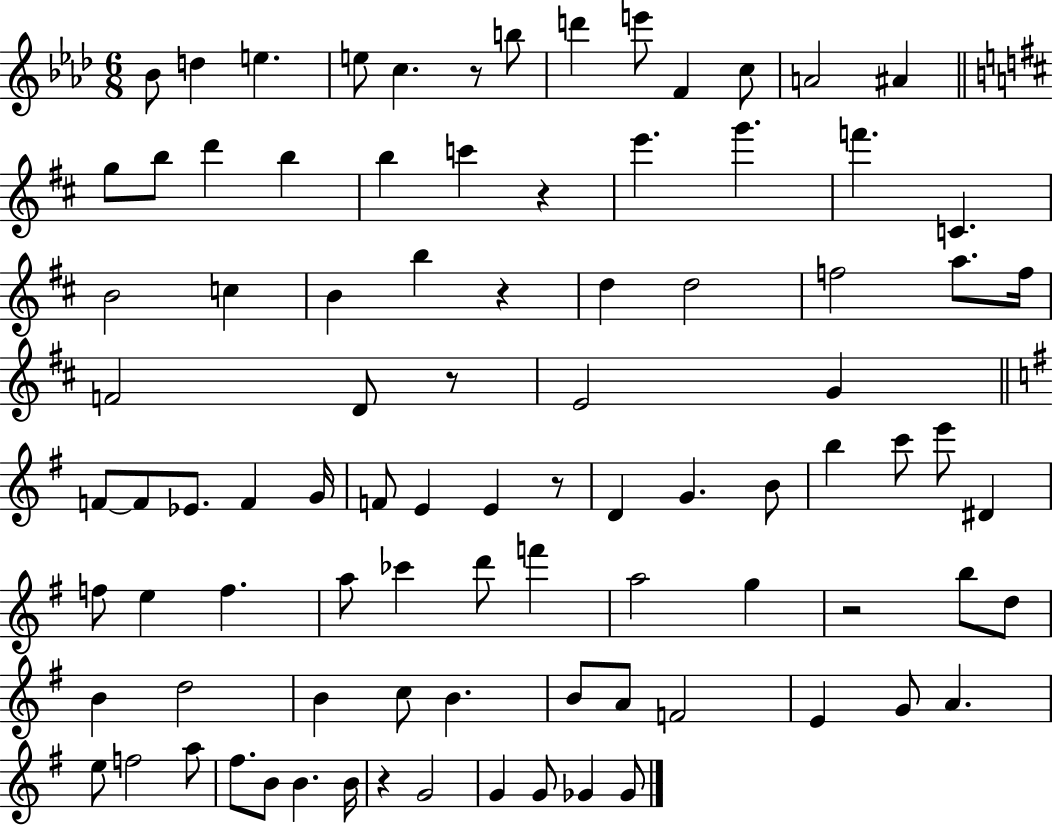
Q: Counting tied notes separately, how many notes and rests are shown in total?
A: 91